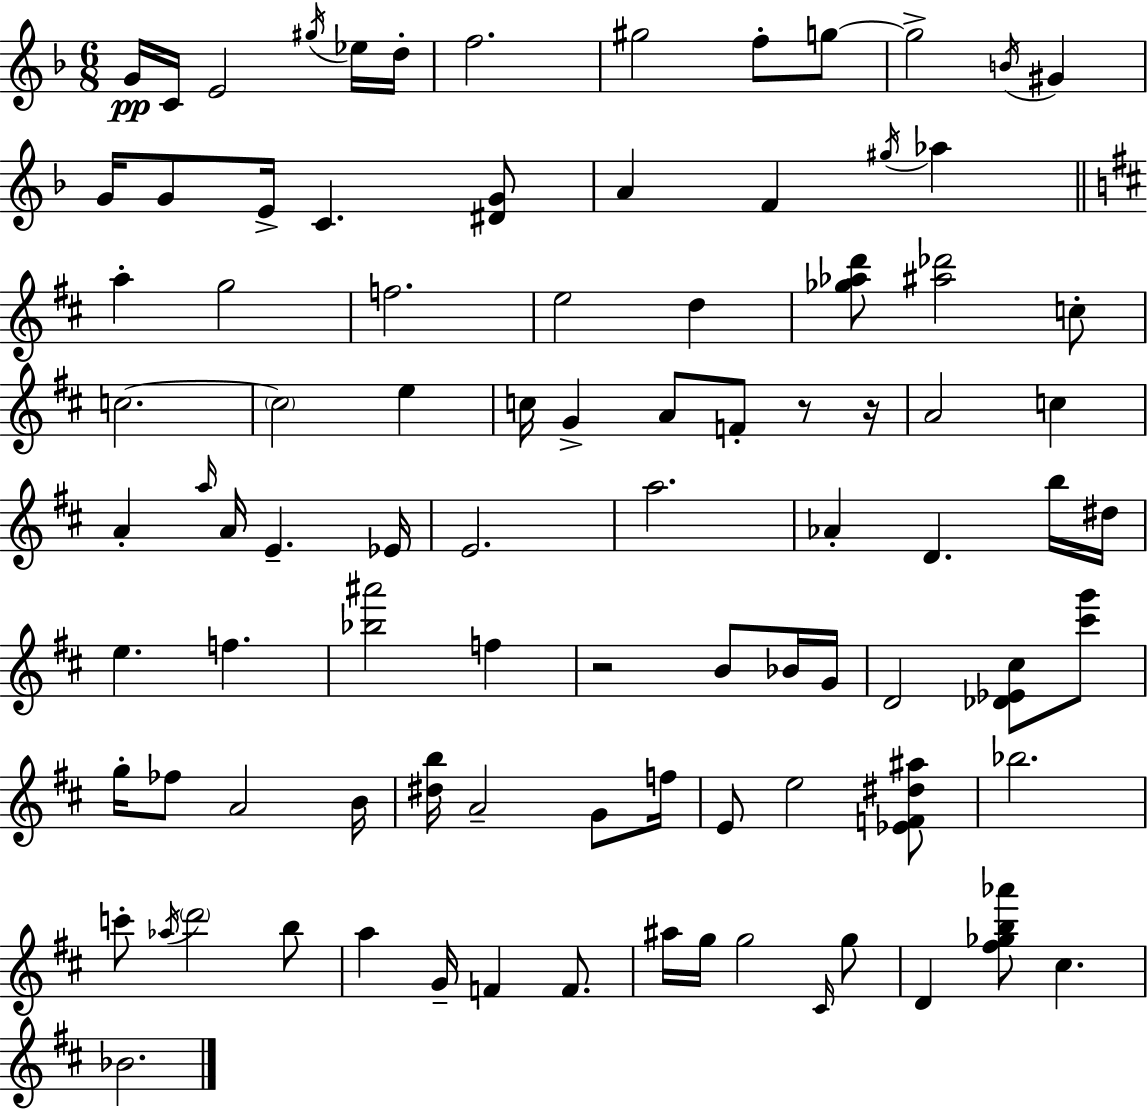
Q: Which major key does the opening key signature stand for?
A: F major